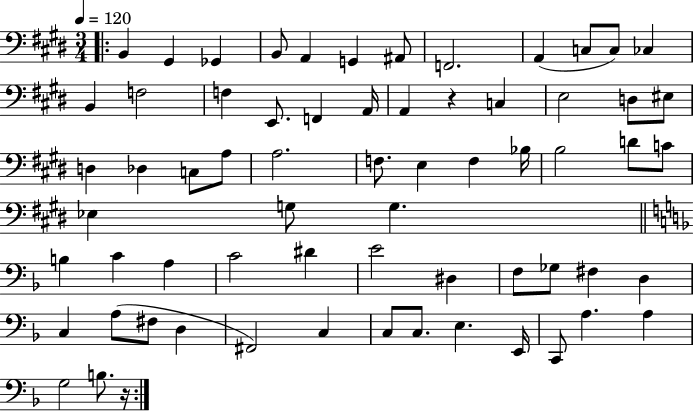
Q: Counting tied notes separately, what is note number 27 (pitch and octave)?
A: A3